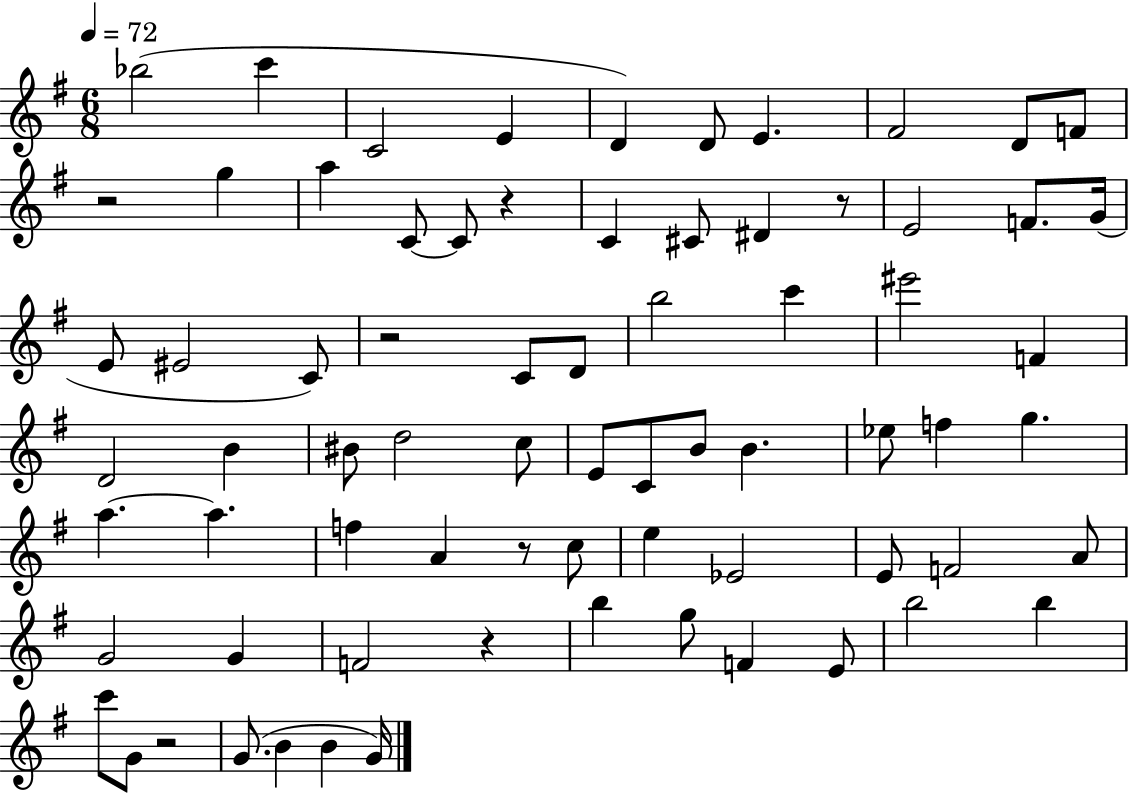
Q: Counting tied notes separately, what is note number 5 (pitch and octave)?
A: D4